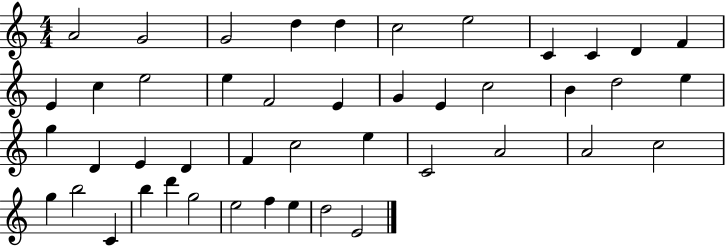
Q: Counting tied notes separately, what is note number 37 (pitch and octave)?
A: C4